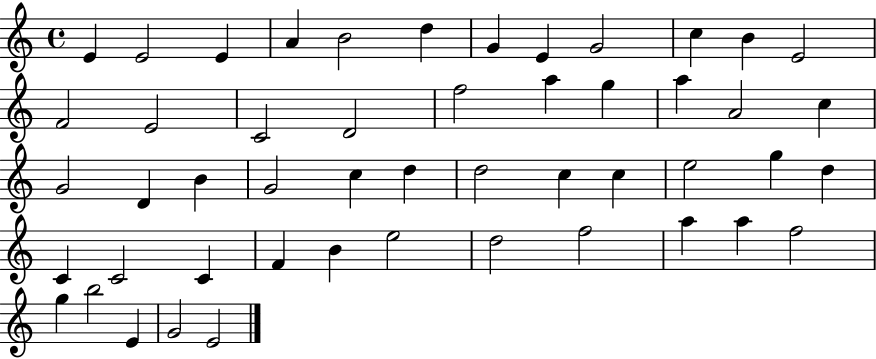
E4/q E4/h E4/q A4/q B4/h D5/q G4/q E4/q G4/h C5/q B4/q E4/h F4/h E4/h C4/h D4/h F5/h A5/q G5/q A5/q A4/h C5/q G4/h D4/q B4/q G4/h C5/q D5/q D5/h C5/q C5/q E5/h G5/q D5/q C4/q C4/h C4/q F4/q B4/q E5/h D5/h F5/h A5/q A5/q F5/h G5/q B5/h E4/q G4/h E4/h